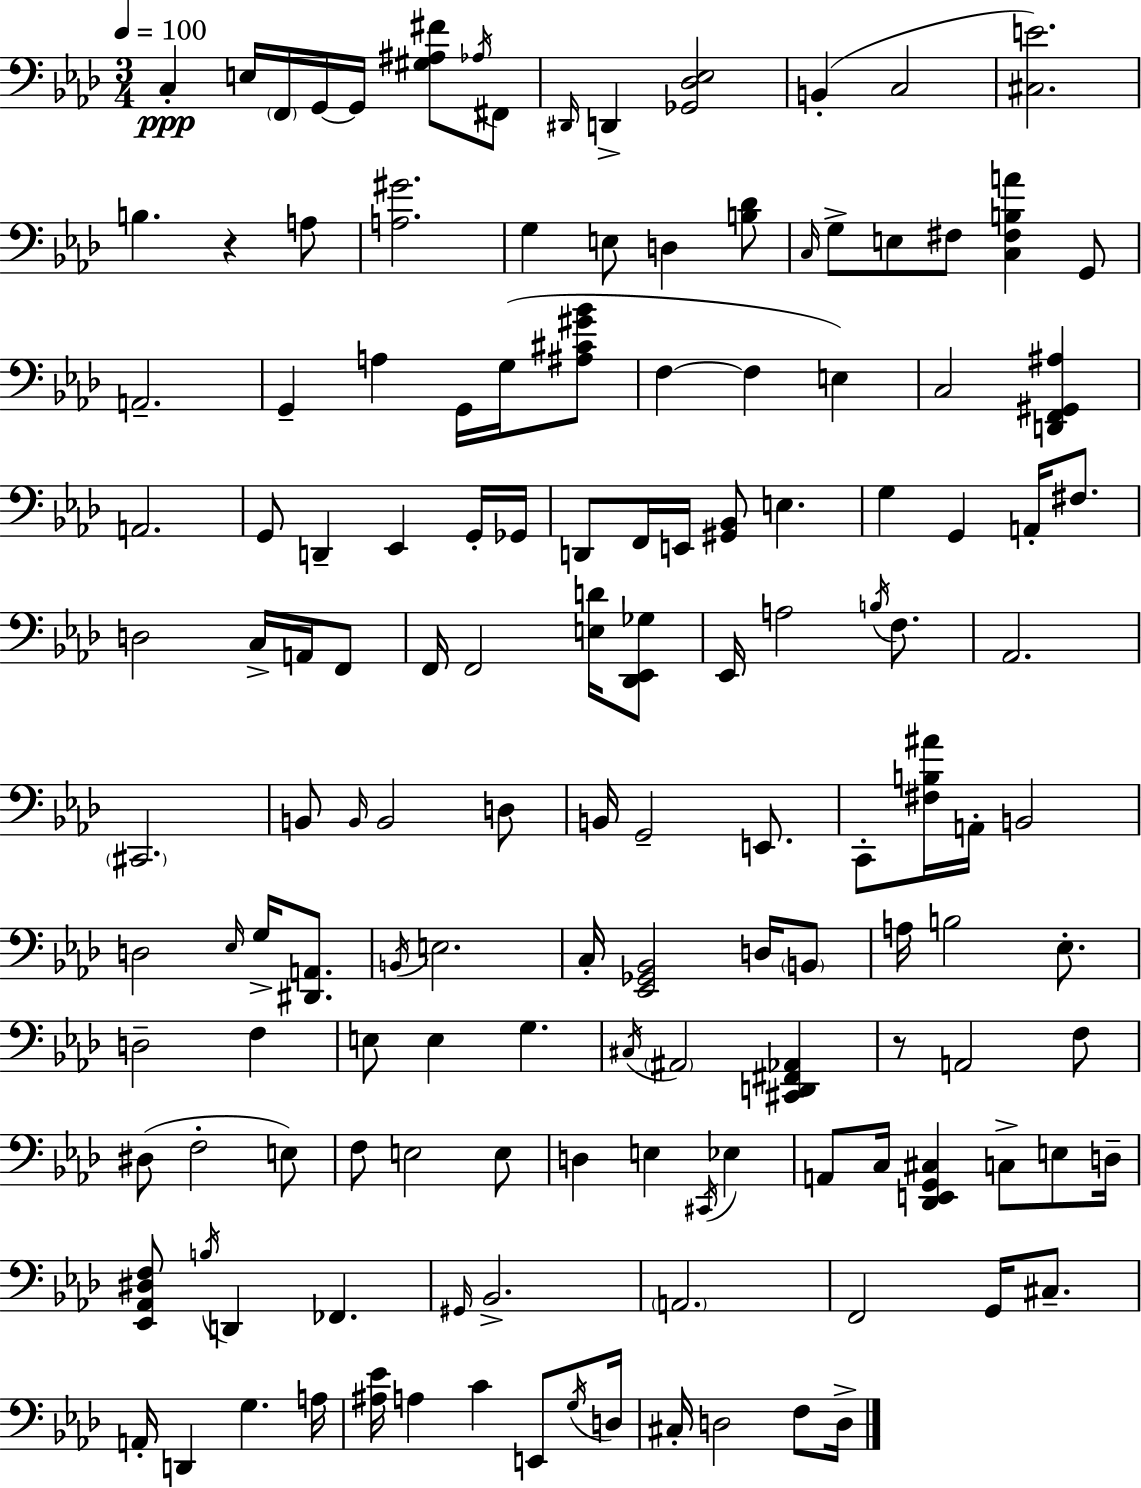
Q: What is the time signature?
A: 3/4